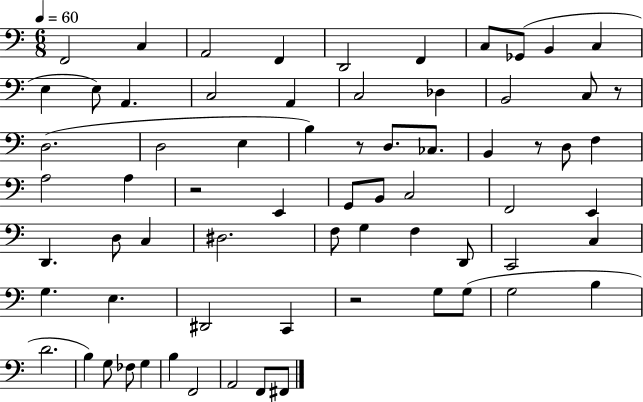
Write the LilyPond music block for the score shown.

{
  \clef bass
  \numericTimeSignature
  \time 6/8
  \key c \major
  \tempo 4 = 60
  f,2 c4 | a,2 f,4 | d,2 f,4 | c8 ges,8( b,4 c4 | \break e4 e8) a,4. | c2 a,4 | c2 des4 | b,2 c8 r8 | \break d2.( | d2 e4 | b4) r8 d8. ces8. | b,4 r8 d8 f4 | \break a2 a4 | r2 e,4 | g,8 b,8 c2 | f,2 e,4 | \break d,4. d8 c4 | dis2. | f8 g4 f4 d,8 | c,2 c4 | \break g4. e4. | dis,2 c,4 | r2 g8 g8( | g2 b4 | \break d'2. | b4) g8 fes8 g4 | b4 f,2 | a,2 f,8 fis,8 | \break \bar "|."
}